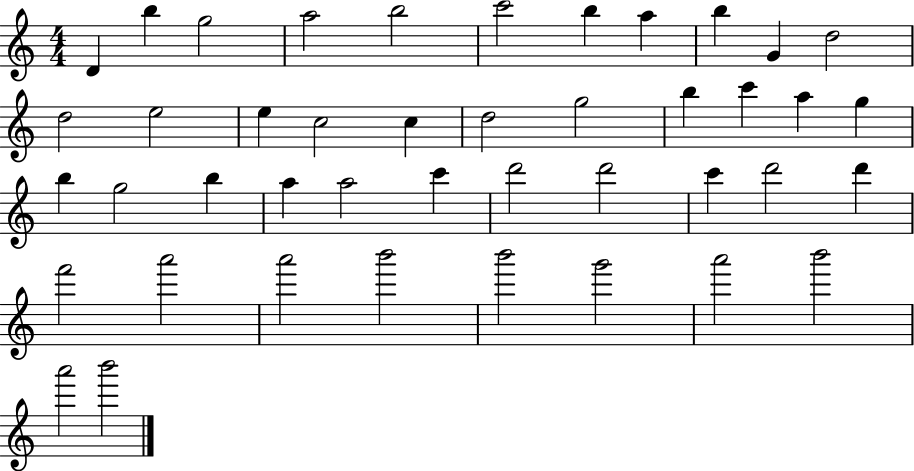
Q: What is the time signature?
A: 4/4